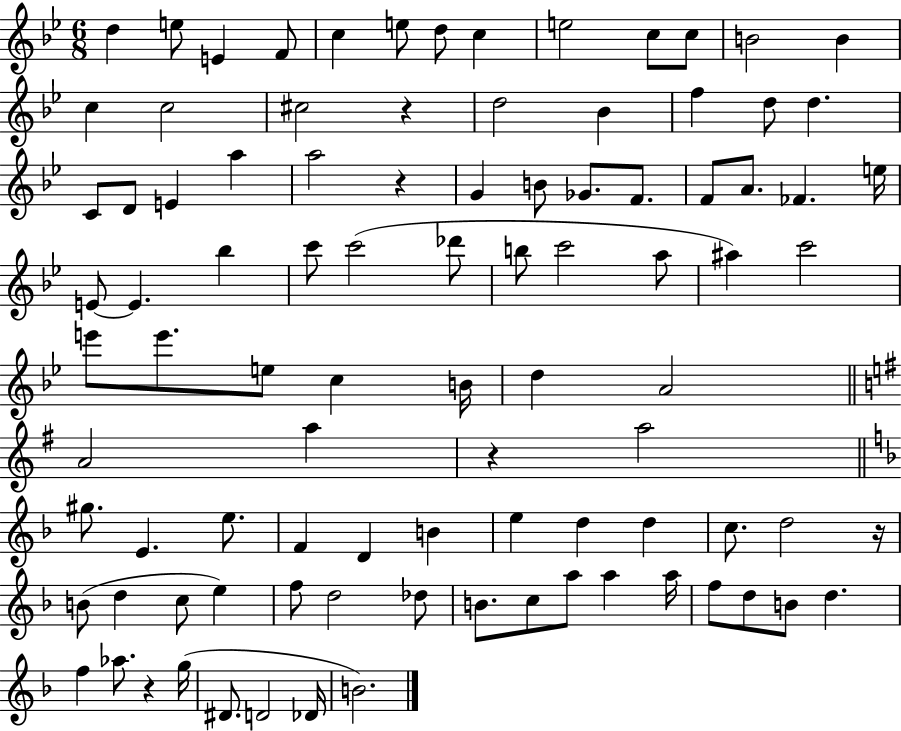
X:1
T:
M:6/8
L:1/8
K:Bb
d2 =e =E2 F | c2 =e d c2 | =e4 c c | =B4 =B2 |
c2 c4 | ^c4 z2 | d4 B2 | f2 d d3 |
C D =E2 a2 | a4 z2 | G2 =B _G3/2 F3/2 | F A3/2 _F3 =e/2 |
=E- =E3 b2 | c' (c'4 _d' | =b c'4 a | ^a2) c'4 |
=e' =e'3/2 =e c2 =B/2 | d2 A4 ||
K:G
A4 a2 | z2 a4 ||
K:F
^g3/2 E3 e3/2 | F2 D2 =B2 | e2 d2 d2 | c3/2 d4 z/2 |
(=B d2 c e2) | f d4 _d | =B3/2 c a a2 a/2 | f d =B d3 |
f2 _a3/2 z2 (g/2 | ^D3/2 =D4 _D/2 | =B6) |]